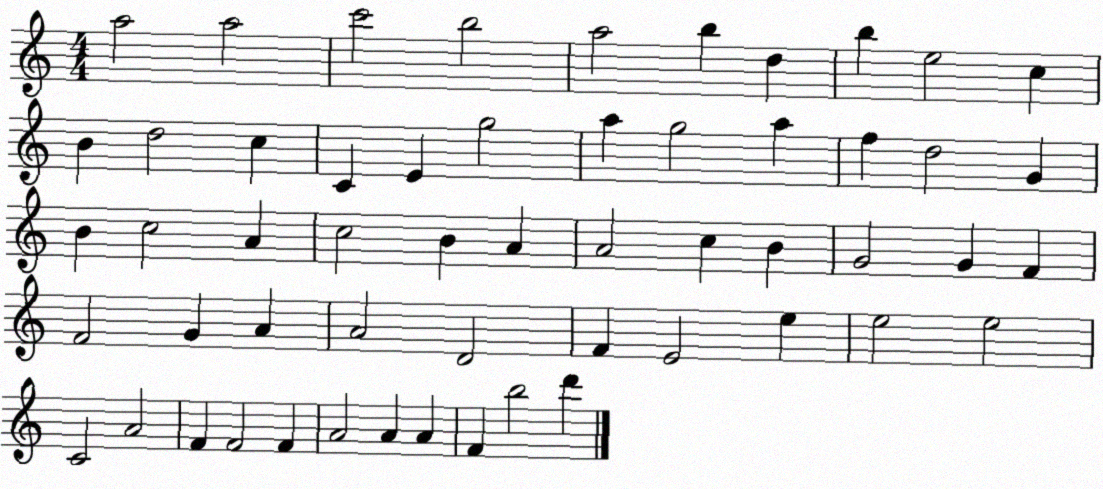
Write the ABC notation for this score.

X:1
T:
M:4/4
L:1/8
K:C
a4 a4 | c'4 b4 | a4 b2 d2 | b2 e4 c2 |
B2 d4 c2 | C2 E2 g4 | a2 g4 a2 | f2 d4 G2 |
B2 c4 A2 | c4 B2 A2 | A4 c2 B2 | G4 G2 F2 |
F4 G2 A2 | A4 D4 | F2 E4 e2 | e4 e4 |
C4 A4 | F2 F4 F2 | A4 A2 A2 | F2 b4 d'2 |]